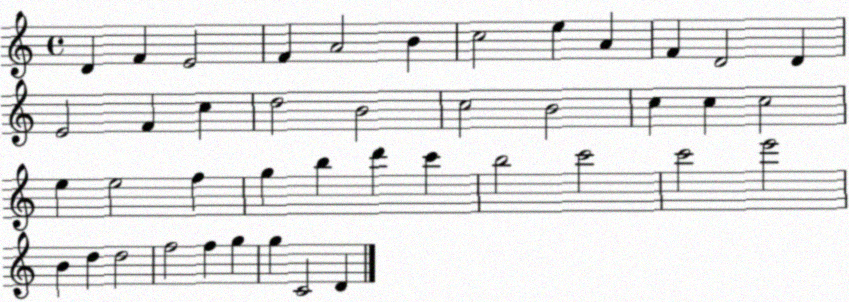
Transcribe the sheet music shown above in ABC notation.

X:1
T:
M:C
L:1/8
K:C
D2 F2 E4 | F2 A4 B2 | c4 e2 A2 | F2 D4 D2 |
E4 F2 c2 | d4 B4 | c4 B4 | c2 c2 c4 |
e2 e4 f2 | g2 b2 d'2 c'2 | b4 c'4 | c'4 e'4 |
B2 d2 d4 | f4 f2 g2 | g2 C4 D2 |]